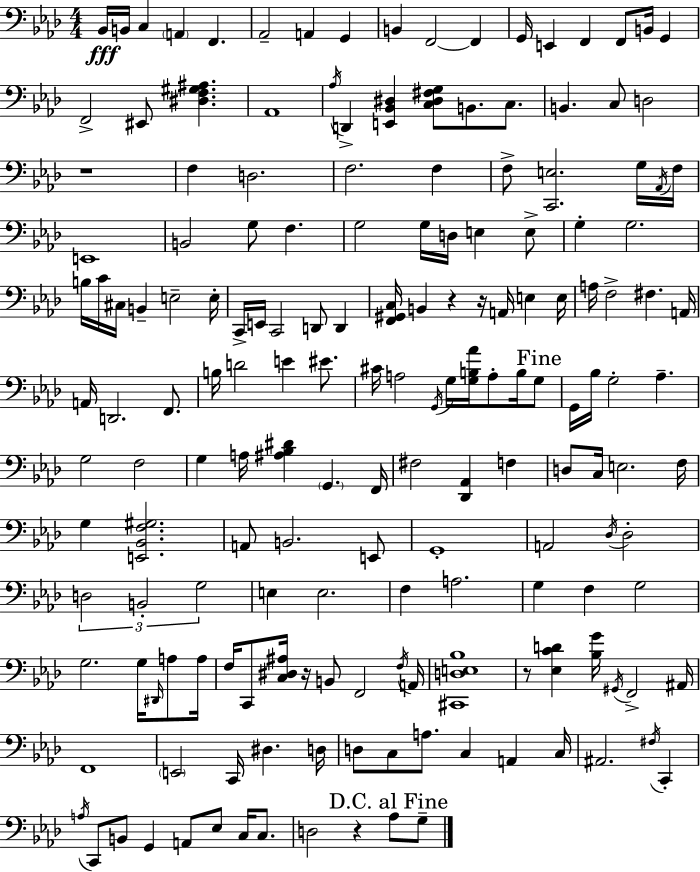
Bb2/s B2/s C3/q A2/q F2/q. Ab2/h A2/q G2/q B2/q F2/h F2/q G2/s E2/q F2/q F2/e B2/s G2/q F2/h E#2/e [D#3,F3,G#3,A#3]/q. Ab2/w {Ab3/s} D2/q [E2,Bb2,D#3]/q [C3,D#3,F#3,G3]/e B2/e. C3/e. B2/q. C3/e D3/h R/w F3/q D3/h. F3/h. F3/q F3/e [C2,E3]/h. G3/s {Ab2/s} F3/s E2/w B2/h G3/e F3/q. G3/h G3/s D3/s E3/q E3/e G3/q G3/h. B3/s C4/s C#3/s B2/q E3/h E3/s C2/s E2/s C2/h D2/e D2/q [F2,G#2,C3]/s B2/q R/q R/s A2/s E3/q E3/s A3/s F3/h F#3/q. A2/s A2/s D2/h. F2/e. B3/s D4/h E4/q E#4/e. C#4/s A3/h {G2/s} G3/s [G3,B3,Ab4]/s A3/e B3/s G3/e G2/s Bb3/s G3/h Ab3/q. G3/h F3/h G3/q A3/s [A#3,Bb3,D#4]/q G2/q. F2/s F#3/h [Db2,Ab2]/q F3/q D3/e C3/s E3/h. F3/s G3/q [E2,Bb2,F3,G#3]/h. A2/e B2/h. E2/e G2/w A2/h {Db3/s} Db3/h 3(D3/h B2/h G3/h) E3/q E3/h. F3/q A3/h. G3/q F3/q G3/h G3/h. G3/s {D#2/s} A3/e A3/s F3/s C2/e [C3,D#3,A#3]/s R/s B2/e F2/h {F3/s} A2/s [C#2,D3,E3,Bb3]/w R/e [Eb3,C4,D4]/q [Bb3,G4]/s {G#2/s} F2/h A#2/s F2/w E2/h C2/s D#3/q. D3/s D3/e C3/e A3/e. C3/q A2/q C3/s A#2/h. {F#3/s} C2/q {A3/s} C2/e B2/e G2/q A2/e Eb3/e C3/s C3/e. D3/h R/q Ab3/e G3/e